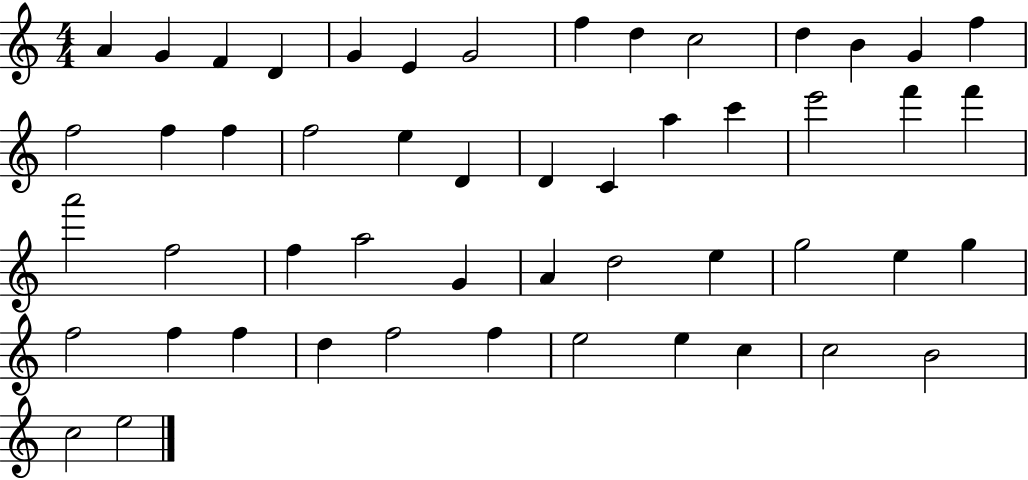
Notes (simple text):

A4/q G4/q F4/q D4/q G4/q E4/q G4/h F5/q D5/q C5/h D5/q B4/q G4/q F5/q F5/h F5/q F5/q F5/h E5/q D4/q D4/q C4/q A5/q C6/q E6/h F6/q F6/q A6/h F5/h F5/q A5/h G4/q A4/q D5/h E5/q G5/h E5/q G5/q F5/h F5/q F5/q D5/q F5/h F5/q E5/h E5/q C5/q C5/h B4/h C5/h E5/h